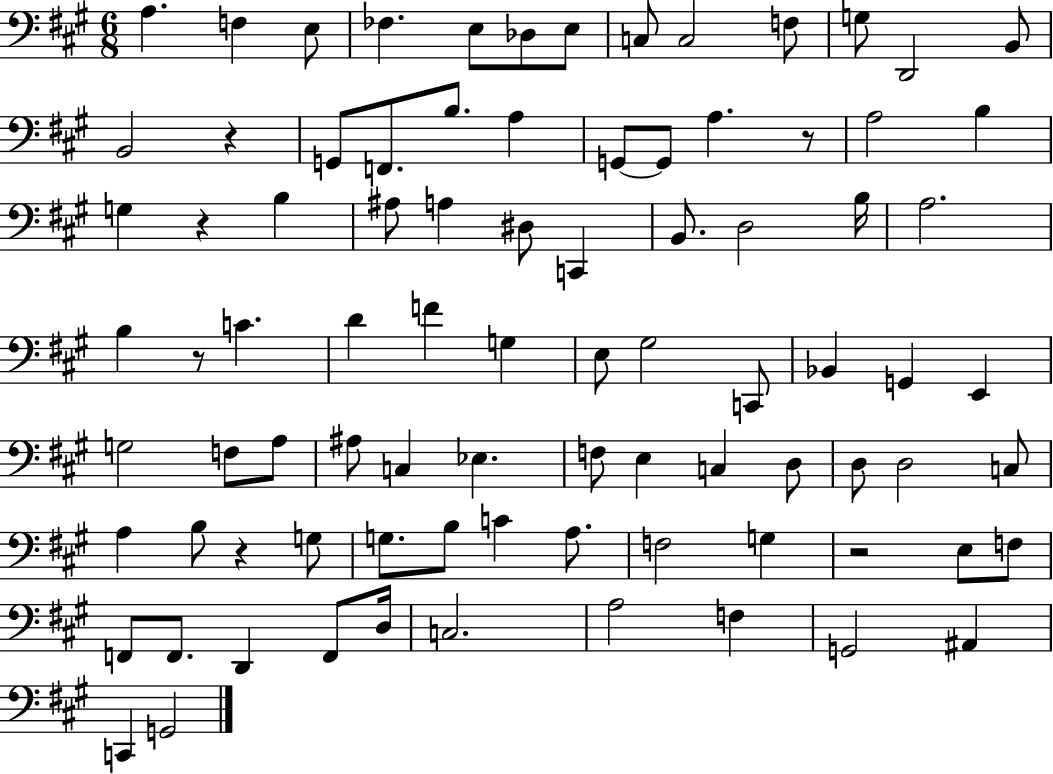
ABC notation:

X:1
T:
M:6/8
L:1/8
K:A clef=bass
A,3 =F,2 E, | _F,3 E, _D, E, | =C, =C,4 =F, | =G, D,,4 B,, |
B,,4 z2 | =G,, =F,,3/2 B,3/2 A,2 | =G,,- =G,, A,3 z | A,4 B,2 |
=G,2 z2 B,2 | ^A, =A,2 ^D, =C,,2 | B,,3/2 D,4 B,/2 | A,6 |
B,2 z =C3 | D2 =F2 =G,2 | E, G,4 =C,, | _B,,2 =G,,2 E,,2 |
=G,4 =F, A, | ^A, =C,2 _E,3 | =F, E,2 =C,2 D, | D, D,4 =C, |
A,2 B, z2 =G, | =G,3/2 B, =C2 A,3/2 | =F,4 =G,2 | z4 E, =F, |
=F,, =F,,3/2 D,,2 =F,, D,/2 | =C,6 | A,4 =F,2 | =G,,4 ^A,,2 |
=C,,2 =G,,4 |]